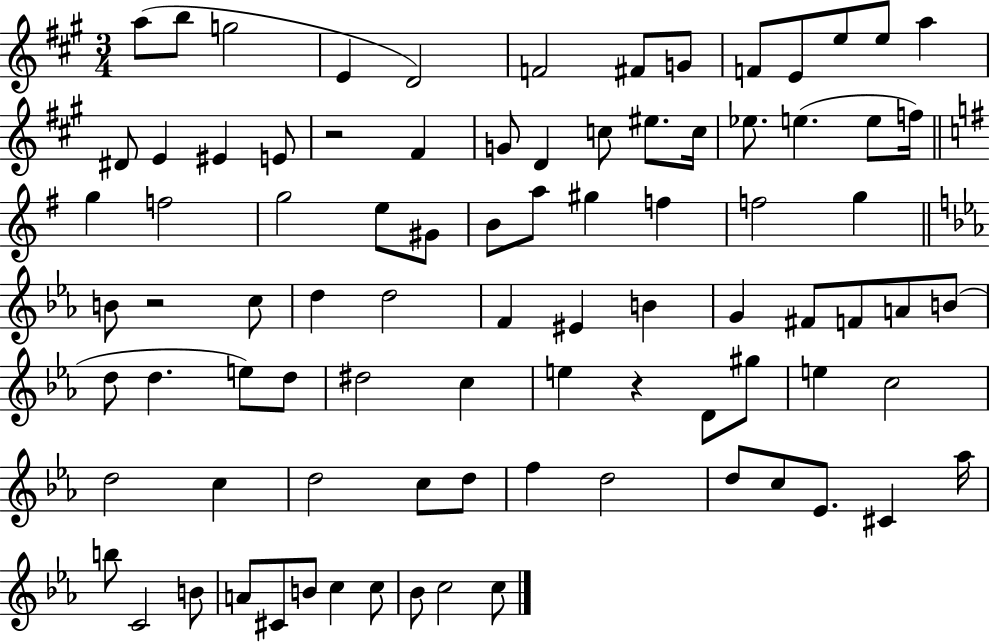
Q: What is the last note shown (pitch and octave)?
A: C5